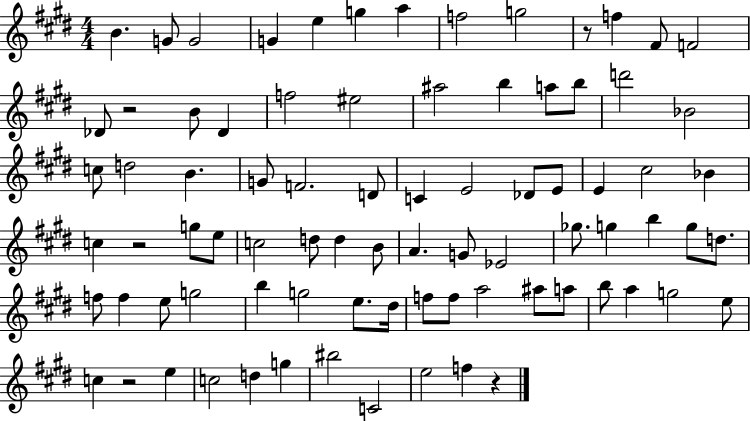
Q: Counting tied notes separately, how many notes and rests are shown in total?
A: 82